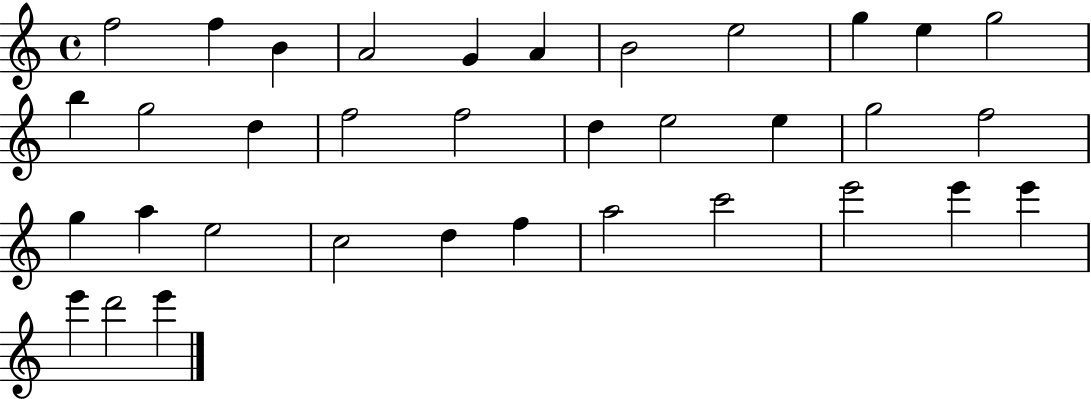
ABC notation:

X:1
T:
M:C
L:1/8
K:C
f4 f2 B2 | A4 G2 A2 | B4 e4 | g2 e2 g4 |
b2 g4 d2 | f4 f4 | d2 e4 e2 | g4 f4 |
g2 a2 e4 | c4 d2 f2 | a4 c'4 | e'4 e'2 e'2 |
e'2 d'4 e'2 |]